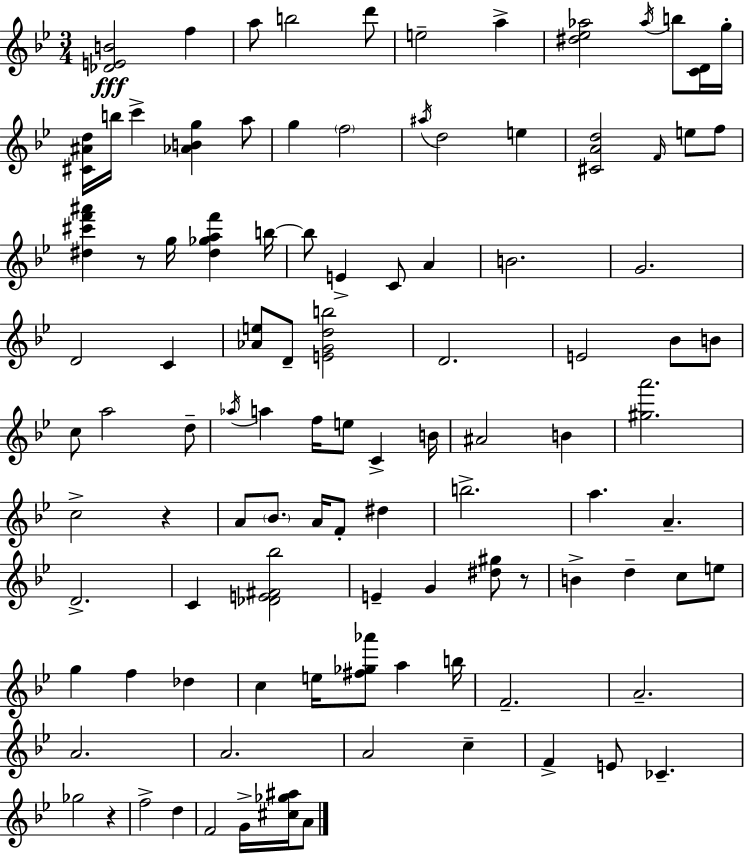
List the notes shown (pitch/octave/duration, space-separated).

[Db4,E4,B4]/h F5/q A5/e B5/h D6/e E5/h A5/q [D#5,Eb5,Ab5]/h {Ab5/s} B5/e [C4,D4]/s G5/s [C#4,A#4,D5]/s B5/s C6/q [Ab4,B4,G5]/q A5/e G5/q F5/h {A#5/s} D5/h E5/q [C#4,A4,D5]/h {F4/s} E5/e F5/e [D#5,C#6,F6,A#6]/q R/e G5/s [D#5,Gb5,A5,F6]/q B5/s B5/e E4/q C4/e A4/q B4/h. G4/h. D4/h C4/q [Ab4,E5]/e D4/e [E4,G4,D5,B5]/h D4/h. E4/h Bb4/e B4/e C5/e A5/h D5/e {Ab5/s} A5/q F5/s E5/e C4/q B4/s A#4/h B4/q [G#5,A6]/h. C5/h R/q A4/e Bb4/e. A4/s F4/e D#5/q B5/h. A5/q. A4/q. D4/h. C4/q [Db4,E4,F#4,Bb5]/h E4/q G4/q [D#5,G#5]/e R/e B4/q D5/q C5/e E5/e G5/q F5/q Db5/q C5/q E5/s [F#5,Gb5,Ab6]/e A5/q B5/s F4/h. A4/h. A4/h. A4/h. A4/h C5/q F4/q E4/e Cb4/q. Gb5/h R/q F5/h D5/q F4/h G4/s [C#5,Gb5,A#5]/s A4/e